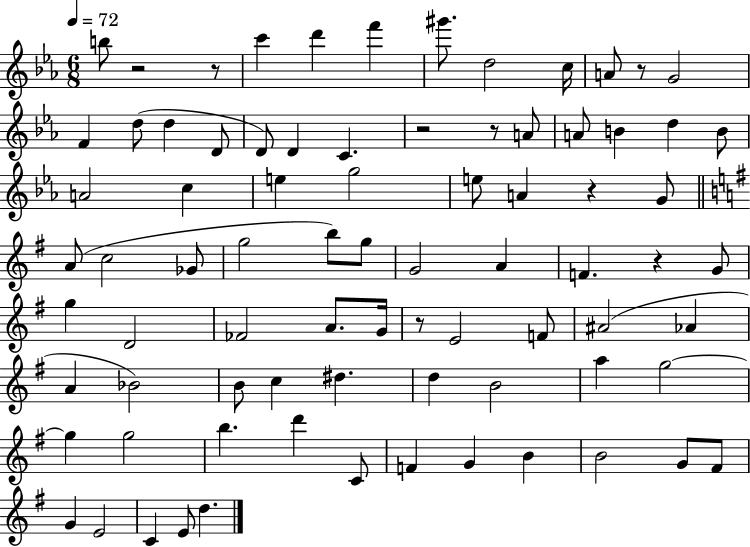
{
  \clef treble
  \numericTimeSignature
  \time 6/8
  \key ees \major
  \tempo 4 = 72
  b''8 r2 r8 | c'''4 d'''4 f'''4 | gis'''8. d''2 c''16 | a'8 r8 g'2 | \break f'4 d''8( d''4 d'8 | d'8) d'4 c'4. | r2 r8 a'8 | a'8 b'4 d''4 b'8 | \break a'2 c''4 | e''4 g''2 | e''8 a'4 r4 g'8 | \bar "||" \break \key g \major a'8( c''2 ges'8 | g''2 b''8) g''8 | g'2 a'4 | f'4. r4 g'8 | \break g''4 d'2 | fes'2 a'8. g'16 | r8 e'2 f'8 | ais'2( aes'4 | \break a'4 bes'2) | b'8 c''4 dis''4. | d''4 b'2 | a''4 g''2~ | \break g''4 g''2 | b''4. d'''4 c'8 | f'4 g'4 b'4 | b'2 g'8 fis'8 | \break g'4 e'2 | c'4 e'8 d''4. | \bar "|."
}